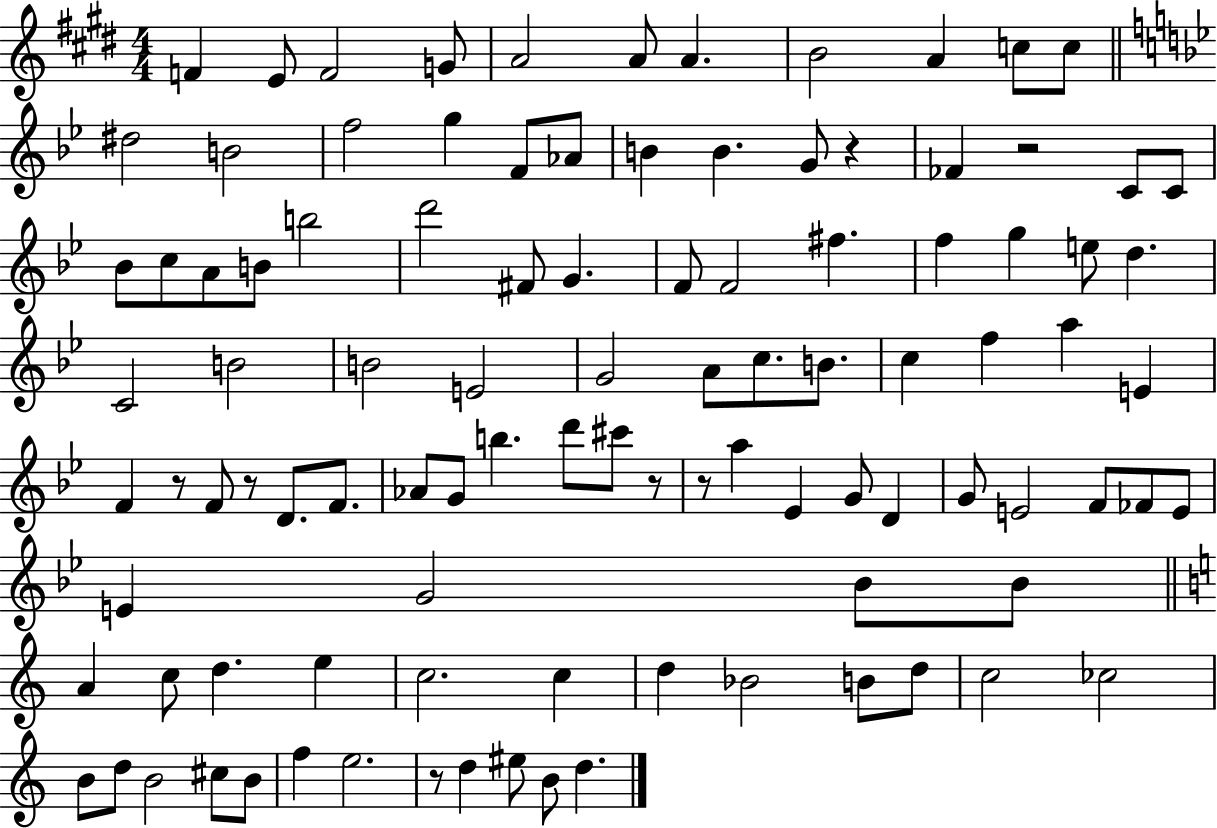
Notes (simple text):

F4/q E4/e F4/h G4/e A4/h A4/e A4/q. B4/h A4/q C5/e C5/e D#5/h B4/h F5/h G5/q F4/e Ab4/e B4/q B4/q. G4/e R/q Fb4/q R/h C4/e C4/e Bb4/e C5/e A4/e B4/e B5/h D6/h F#4/e G4/q. F4/e F4/h F#5/q. F5/q G5/q E5/e D5/q. C4/h B4/h B4/h E4/h G4/h A4/e C5/e. B4/e. C5/q F5/q A5/q E4/q F4/q R/e F4/e R/e D4/e. F4/e. Ab4/e G4/e B5/q. D6/e C#6/e R/e R/e A5/q Eb4/q G4/e D4/q G4/e E4/h F4/e Fb4/e E4/e E4/q G4/h Bb4/e Bb4/e A4/q C5/e D5/q. E5/q C5/h. C5/q D5/q Bb4/h B4/e D5/e C5/h Cb5/h B4/e D5/e B4/h C#5/e B4/e F5/q E5/h. R/e D5/q E#5/e B4/e D5/q.